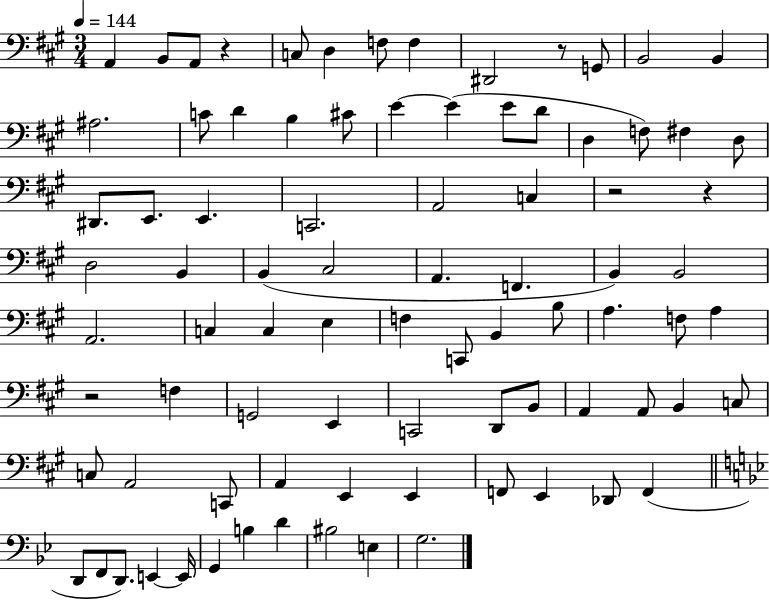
{
  \clef bass
  \numericTimeSignature
  \time 3/4
  \key a \major
  \tempo 4 = 144
  a,4 b,8 a,8 r4 | c8 d4 f8 f4 | dis,2 r8 g,8 | b,2 b,4 | \break ais2. | c'8 d'4 b4 cis'8 | e'4~ e'4( e'8 d'8 | d4 f8) fis4 d8 | \break dis,8. e,8. e,4. | c,2. | a,2 c4 | r2 r4 | \break d2 b,4 | b,4( cis2 | a,4. f,4. | b,4) b,2 | \break a,2. | c4 c4 e4 | f4 c,8 b,4 b8 | a4. f8 a4 | \break r2 f4 | g,2 e,4 | c,2 d,8 b,8 | a,4 a,8 b,4 c8 | \break c8 a,2 c,8 | a,4 e,4 e,4 | f,8 e,4 des,8 f,4( | \bar "||" \break \key g \minor d,8 f,8 d,8.) e,4~ e,16 | g,4 b4 d'4 | bis2 e4 | g2. | \break \bar "|."
}